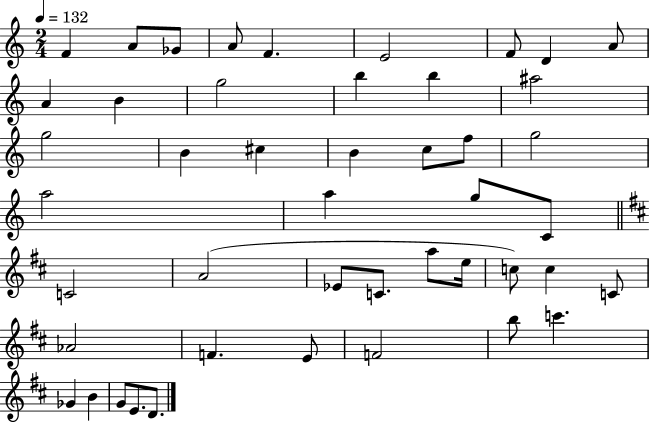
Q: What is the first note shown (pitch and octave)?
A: F4